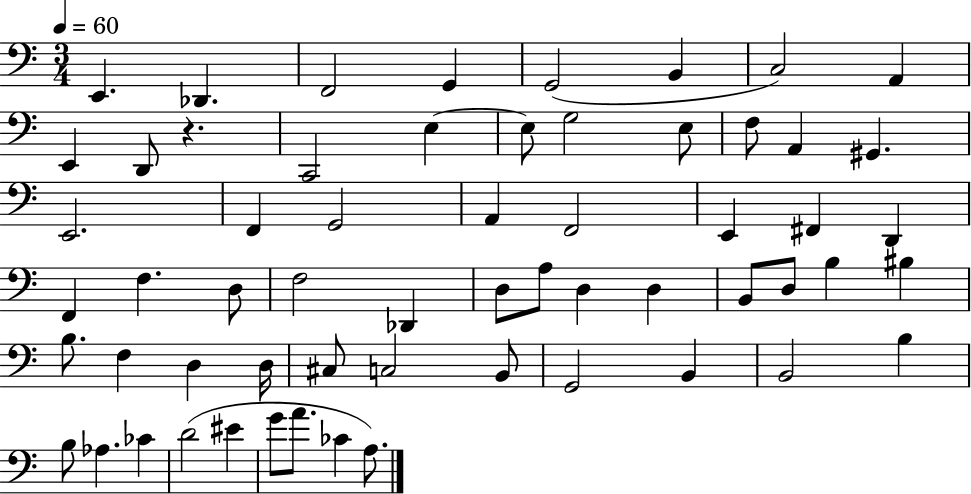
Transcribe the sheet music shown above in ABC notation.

X:1
T:
M:3/4
L:1/8
Q:1/4=60
K:C clef=bass
E,,3 _D,,3 | F,,4 G,,2 | (G,,4 B,,2 | C,4) A,,2 |
E,,2 D,, z3 | C,,4 E,2- | E, G,4 E, | F, A,,2 ^G,,3 |
E,,6 | F,,2 G,,4 | A,,2 F,,4 | E,,2 ^F,,2 D,,2 |
F,,2 F,3 D, | F,4 _D,,2 | D, A, D,2 D,2 | B,, D, B,2 ^B,2 |
B,3/2 F,2 D,2 D,/2 | ^C, =C,4 B,, | G,,4 B,,2 | B,,4 B,2 |
B, _A,3 _C2 | (D4 ^E2 | G A3/2 _C2 A,3/2) |]